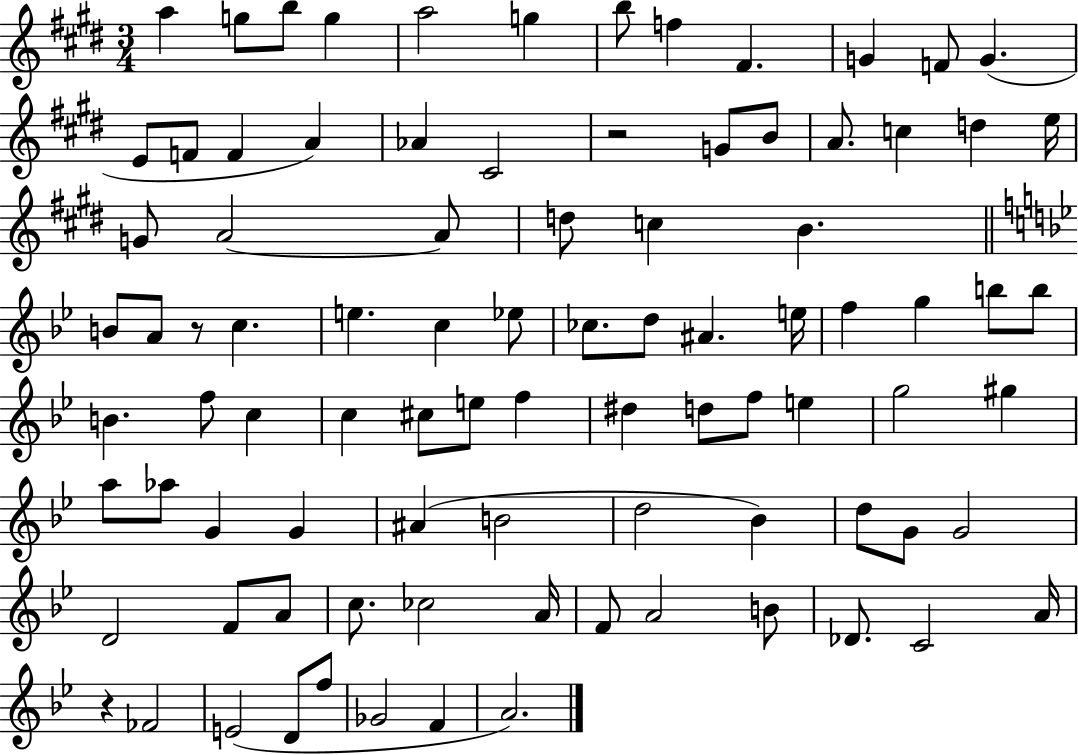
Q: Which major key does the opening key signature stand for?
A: E major